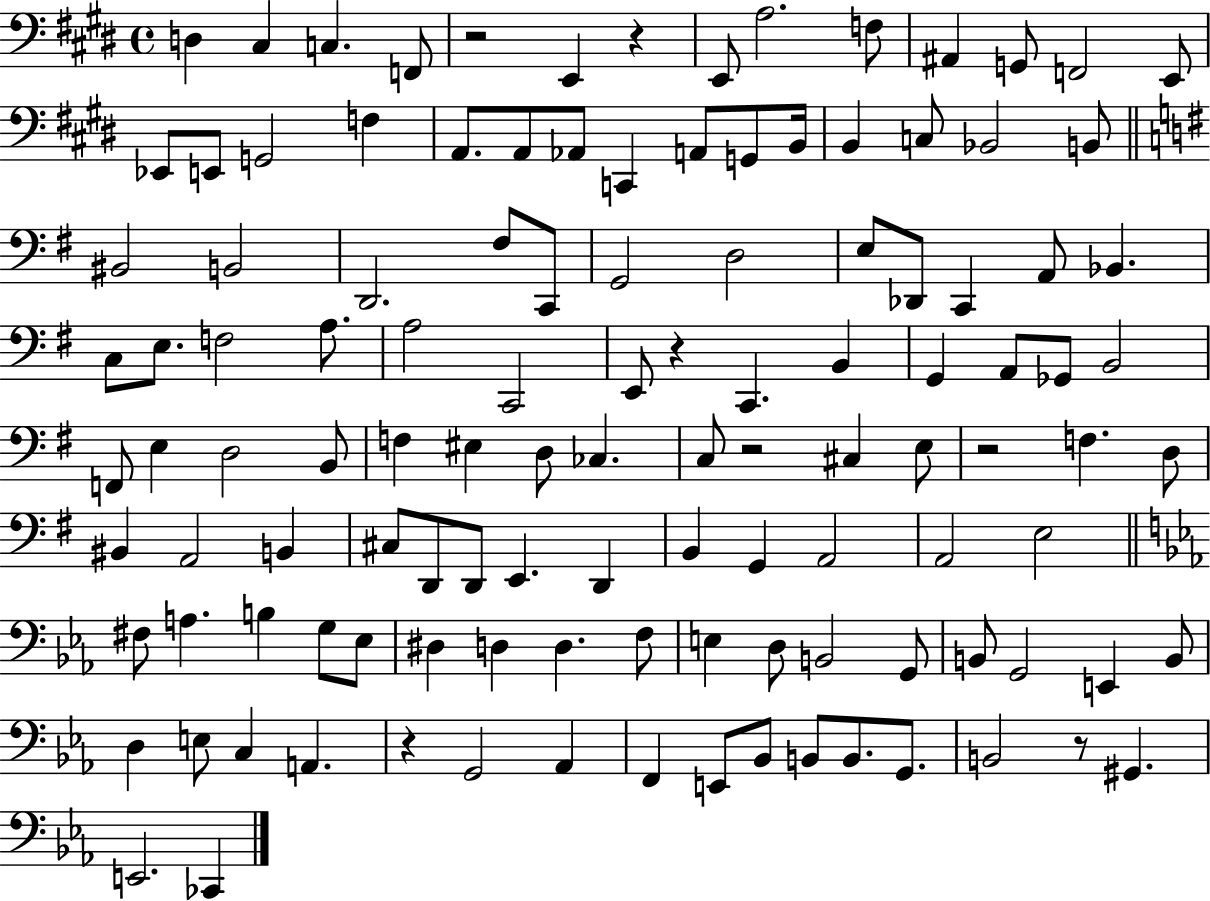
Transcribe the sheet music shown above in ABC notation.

X:1
T:
M:C
L:1/8
K:E clef=bass
=D,2 C,2 =C,3 =F,, | z4 E,,2 z2 | E,, A,6 =F, | ^A,,2 =G,, =F,,4 E,, |
_E,, =E,, =G,,4 =F,2 | A,,3/2 A,, _A,, =C,,2 =A,, =G,, B,,/2 | B,,2 =C, _B,,4 =B,, ||
K:G clef=bass
^B,,4 =B,,4 | D,,6 F, C,, | G,,4 D,4 | E, _D,, C,,2 A,, _B,,3 |
C, E,3/2 =F,4 A,3/2 | A,4 C,,4 | E,, z2 C,,3 B,,2 | G,,2 A,, _G,, B,,4 |
=F,, E,2 D,4 B,, | =F,2 ^E,2 D, _C,3 | C, z4 ^C,2 E, | z4 =F,3 D, |
^B,,2 A,,4 =B,,2 | ^C, D,, D,, E,,3 D,,2 | B,,2 G,,2 A,,4 | A,,4 E,4 ||
K:Eb clef=bass
^F, =A,3 =B,2 G, E, | ^D,2 =D,2 =D,3 F, | =E,2 D, =B,,4 G,, | =B,, G,,4 =E,,2 =B,, |
D,2 =E, C,2 =A,,3 | z2 G,,4 A,,2 | F,,2 =E,, B,, =B,, =B,,3/2 G,,3/2 | =B,,4 z ^G,,3 |
=E,,6 _C,,2 |]